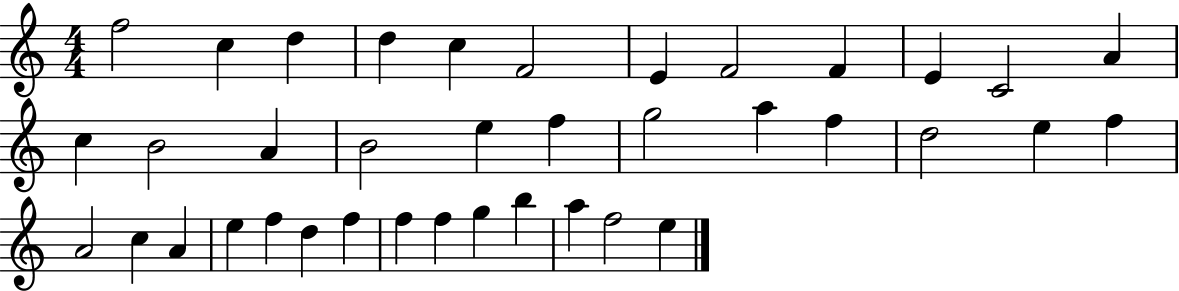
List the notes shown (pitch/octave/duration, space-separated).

F5/h C5/q D5/q D5/q C5/q F4/h E4/q F4/h F4/q E4/q C4/h A4/q C5/q B4/h A4/q B4/h E5/q F5/q G5/h A5/q F5/q D5/h E5/q F5/q A4/h C5/q A4/q E5/q F5/q D5/q F5/q F5/q F5/q G5/q B5/q A5/q F5/h E5/q